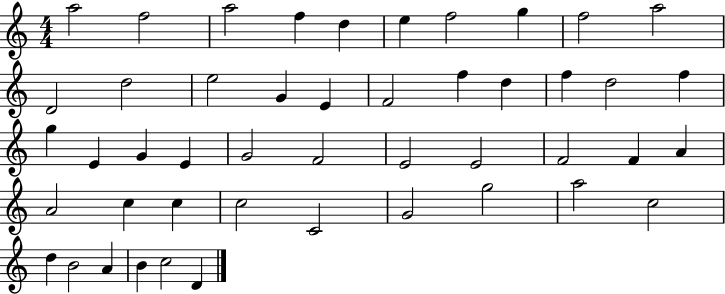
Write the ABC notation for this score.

X:1
T:
M:4/4
L:1/8
K:C
a4 f4 | a4 f2 d2 | e2 f4 g2 | f4 a4 |
D4 d4 | e4 G2 E2 | F4 f2 d2 | f2 d4 f2 |
g2 E2 G2 E2 | G4 F4 | E4 E4 | F4 F2 A2 |
A4 c2 c2 | c4 C4 | G4 g4 | a4 c4 |
d2 B4 A2 | B2 c4 D2 |]